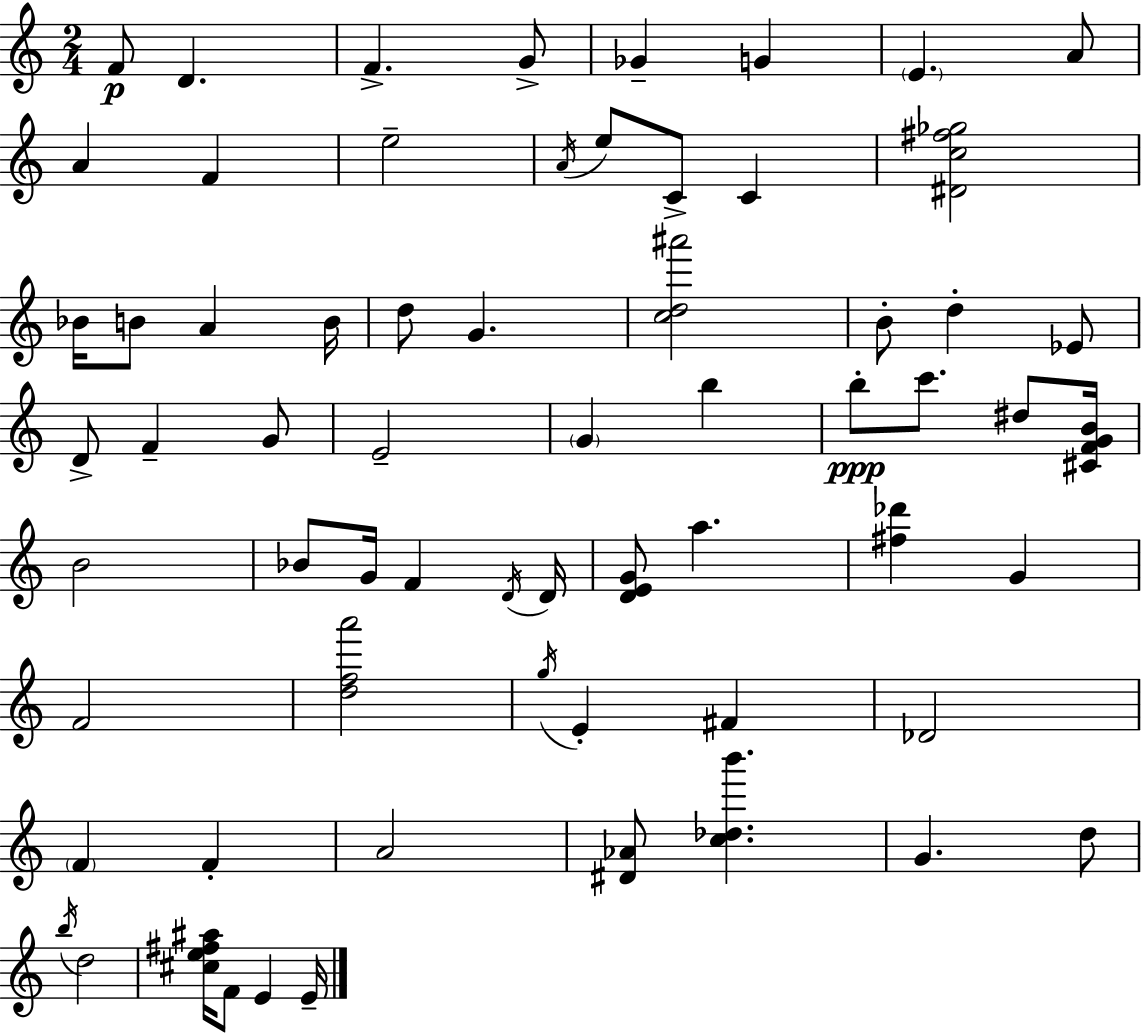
X:1
T:
M:2/4
L:1/8
K:C
!p!F D3 | !accent!F3 !accent!G | !tenuto!_G2 =G2 | E3 A |
A2 F2 | !tenuto!e4 | {/A/2} e !accent!C C2 | [^Dc^f_g]4 |
_B/2 =B A2 =B/2 | d G3 | [cd^a']4 | .B .d2 _E |
!accent!D !tenuto!F2 G | !tenuto!E4 | G2 b2 | !ppp!.b c'3/2 ^d [^CFGB]/2 |
B4 | _B G/2 F2 {/D/2} D/2 | [DEG] a3 | [^f_d']2 G2 |
F4 | [dfa']4 | {/g/2} .E2 ^F2 | _D4 |
F2 .F2 | A4 | [^D_A] [c_db']3 | G3 d |
{/b/2} d4 | [^ce^f^a]/2 =F E2 !tenuto!E/2 |]